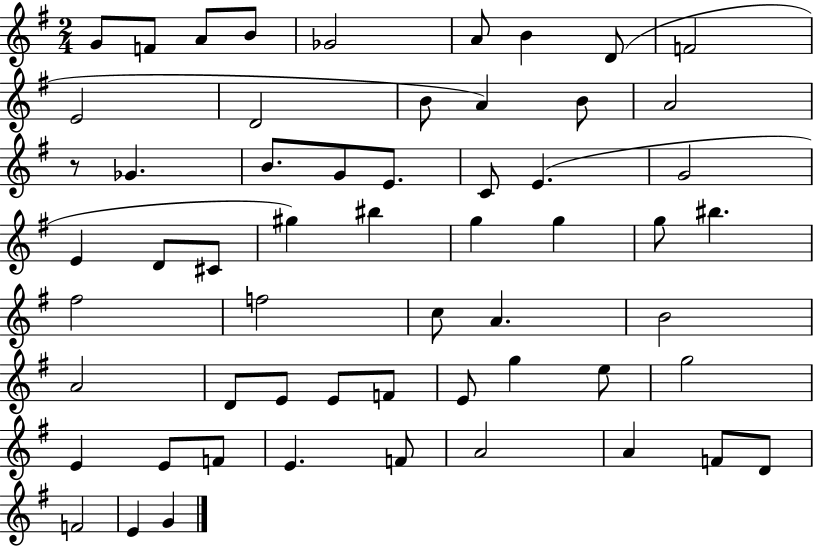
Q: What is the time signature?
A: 2/4